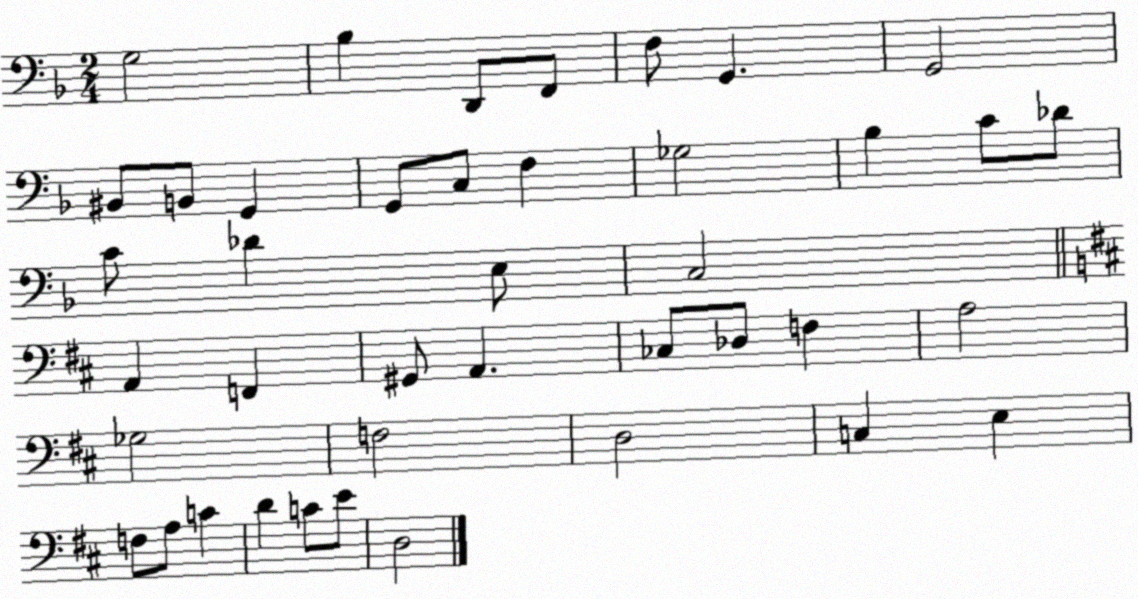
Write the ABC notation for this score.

X:1
T:
M:2/4
L:1/8
K:F clef=bass
G,4 | B,2 D,, F,, | F, G,,3 | G,,4 |
^B,, =B,, G,,2 | G,, C, F,2 | _G,4 | B,2 C _D |
C _D2 E, | C,4 ||
K:D clef=bass
A,,2 =F,,2 | ^G,, A,,3 | _C, _D, =F,2 | A,4 |
_G,4 | =F,4 | D,4 | =C,2 E,2 |
=F, A, =C2 | D2 =C E | D,4 |]